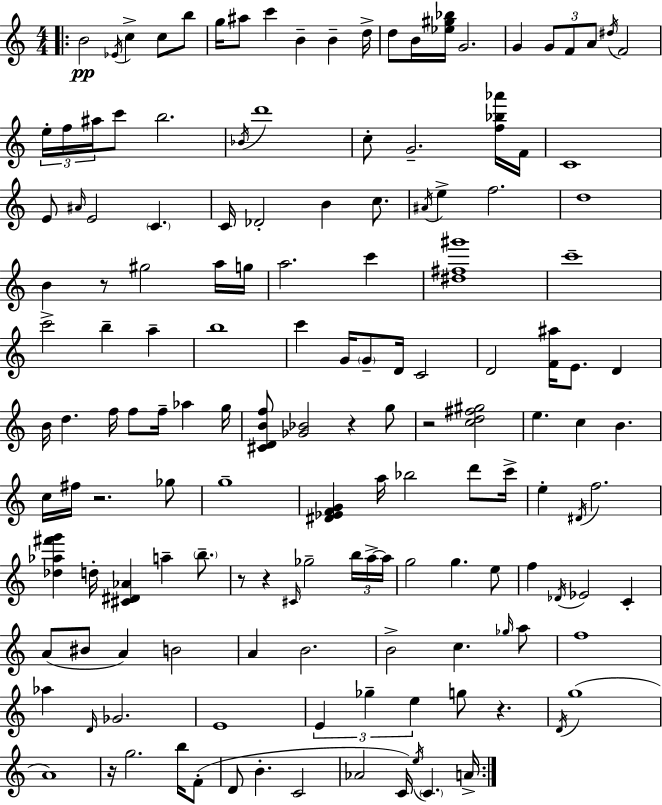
X:1
T:
M:4/4
L:1/8
K:Am
|: !pp!B4 {/_E/2} !accent!c2 c b | g/2 ^a c'2 !tenuto!B2 !tenuto!B2 !accent!d/2 | d B/2 [_e^g_b]/2 =G6 | G2 (3G F A {/^d/2} F4 |
(3.e/2 f/2 ^a/2 c' b6 | {/_B/2} d'8 | .c !tenuto!G6 [f_b_a']/2 F/2 | C8 |
E {^A/2} E4 C3 | C/2 ._D4 B2 c3/2 | {/^A/2} !accent!e2 f6 | d8 |
B2 z ^g4 a/2 =g/2 | a6 c'2 | [^d^f^g']8 | !tenuto!c'8 |
!accent!c'4 !tenuto!b2 !tenuto!a2 | b8 | c'2 G/2 !tenuto!G D/2 C4 | D4 [F^a]/2 E3/2 D2 |
B/2 d3 f/2 f !tenuto!f/2 _a2 g/2 | [^CDBf] [_G_B]4 z2 =g | z4 [cd^f^g]4 | e3 c2 B3 |
c/2 ^f/2 z6 _g | !tenuto!g8 | [^D_EFG]2 a/2 _b4 =d' !accent!c'/2 | .e2 {/^D/2} f6 |
[_d_a^f'g']2 .=d/2 [^C^D_A]2 !tenuto!=a2 !tenuto!b3/2 | z z2 {^C/2} !tenuto!_g4 (3b/2 !accent!a/2- a/2 | g4 g3 e | f2 {/_D/2} _E4 .C2 |
(A ^B A2) =B4 | A2 B6 | !accent!B4 c3 {_g/2} a | f8 |
_a2 {D/2} _G6 | E8 | (3E2 !tenuto!_g2 e2 =g z3 | {/D/2} (g8 |
A8) | z/2 g6 b/2 (.F | D .B3 C4 | _A4 C/2) {/e/2} C3 !accent!=A/2 :|